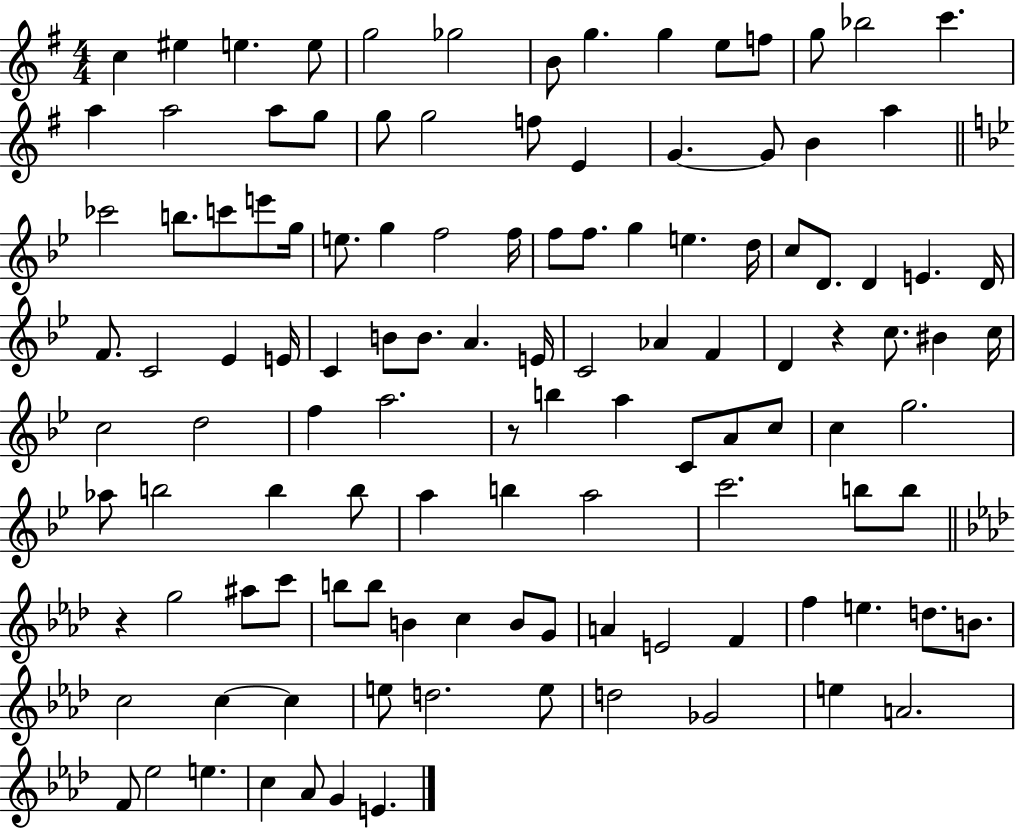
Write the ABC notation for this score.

X:1
T:
M:4/4
L:1/8
K:G
c2 ^e2 =e3 =e | g4 _g4 | B g3 g2 e =f | g _b4 c'3 |
a2 a4 a g | g g4 =f E2 | G3- G B2 a2 ||
K:Bb
_c'4 =b3/2 =c' =e' g/2 | =e3/2 g2 f4 f/2 | f f3/2 g2 =e3 d/2 | c D3/2 D2 =E3 D/2 |
F3/2 C4 E2 =E/2 | C2 =B =B3/2 A3 =E/2 | C4 _A2 F2 | D2 z2 c3/2 ^B2 c/2 |
c4 d4 | f2 a6 | z =b2 a2 C A c | c2 g6 |
_a =b4 =b2 =b | a2 =b2 a4 | c'6 =b =b ||
K:Fm
z2 g4 ^a c' | =b =b =B2 c2 =B G | =A2 =E4 F2 | f2 =e3 =d3/2 =B3/2 |
c4 c2- c2 | =e =d6 =e | =d4 _G4 | =e2 =A6 |
F e4 =e3 | c2 A G2 =E3 |]